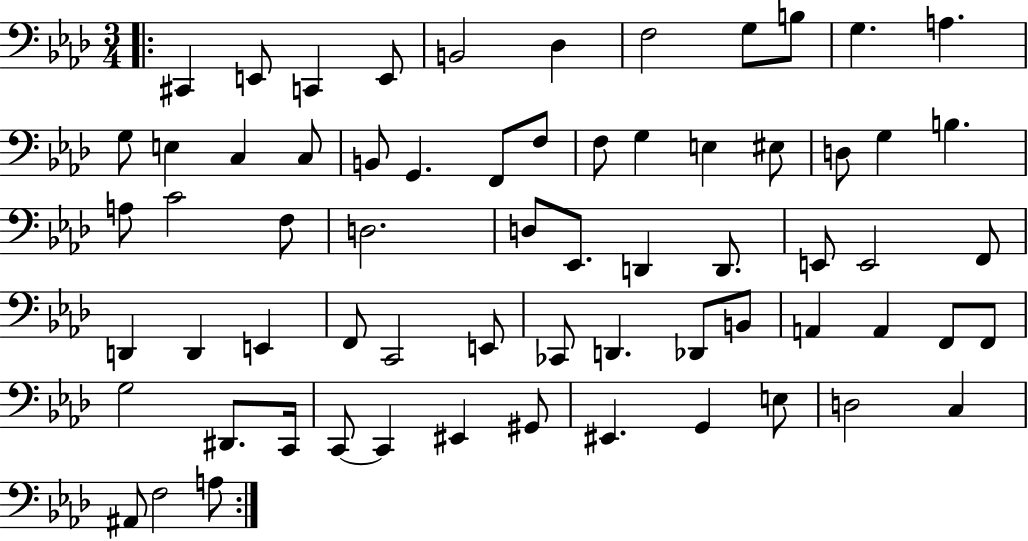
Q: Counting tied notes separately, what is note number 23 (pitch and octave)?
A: E#3